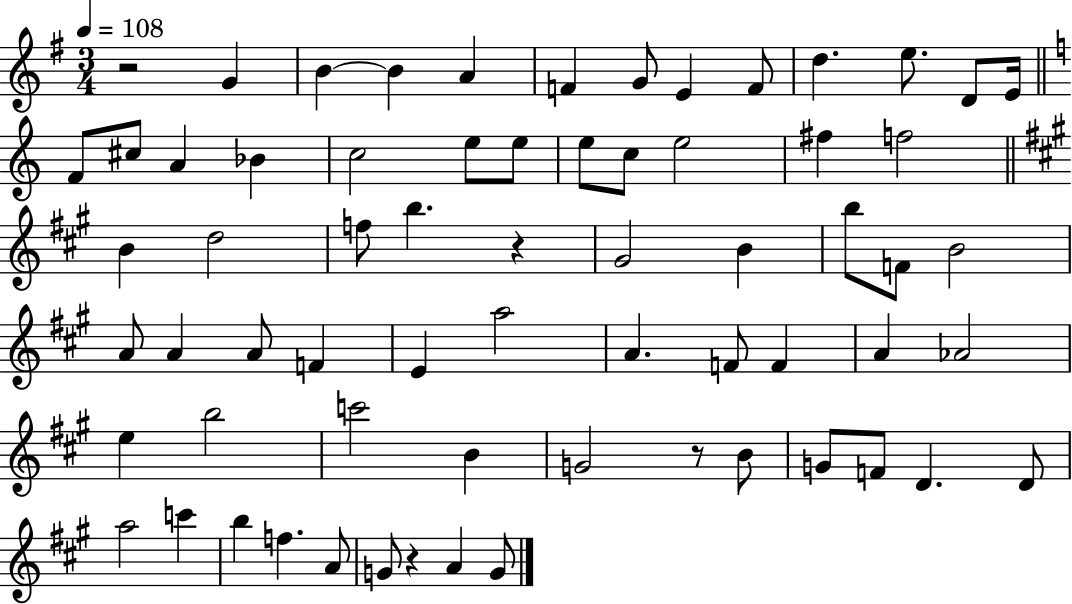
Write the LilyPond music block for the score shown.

{
  \clef treble
  \numericTimeSignature
  \time 3/4
  \key g \major
  \tempo 4 = 108
  r2 g'4 | b'4~ b'4 a'4 | f'4 g'8 e'4 f'8 | d''4. e''8. d'8 e'16 | \break \bar "||" \break \key a \minor f'8 cis''8 a'4 bes'4 | c''2 e''8 e''8 | e''8 c''8 e''2 | fis''4 f''2 | \break \bar "||" \break \key a \major b'4 d''2 | f''8 b''4. r4 | gis'2 b'4 | b''8 f'8 b'2 | \break a'8 a'4 a'8 f'4 | e'4 a''2 | a'4. f'8 f'4 | a'4 aes'2 | \break e''4 b''2 | c'''2 b'4 | g'2 r8 b'8 | g'8 f'8 d'4. d'8 | \break a''2 c'''4 | b''4 f''4. a'8 | g'8 r4 a'4 g'8 | \bar "|."
}